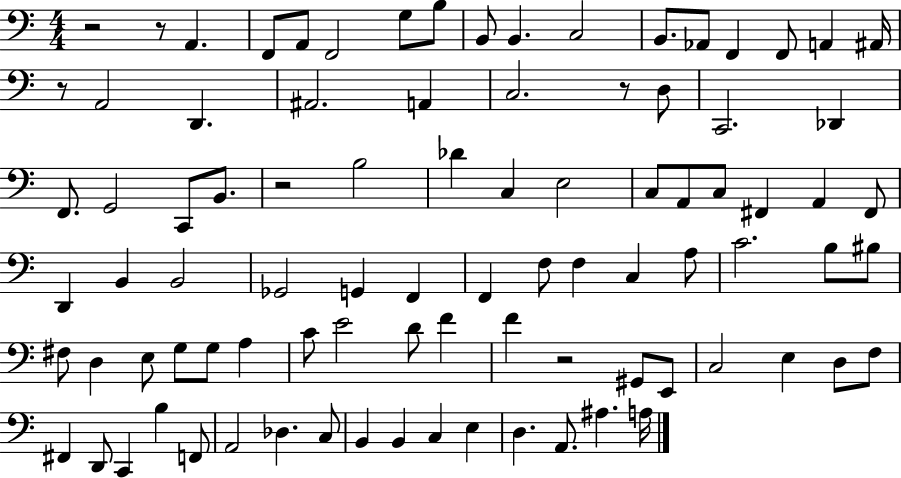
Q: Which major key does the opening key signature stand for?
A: C major